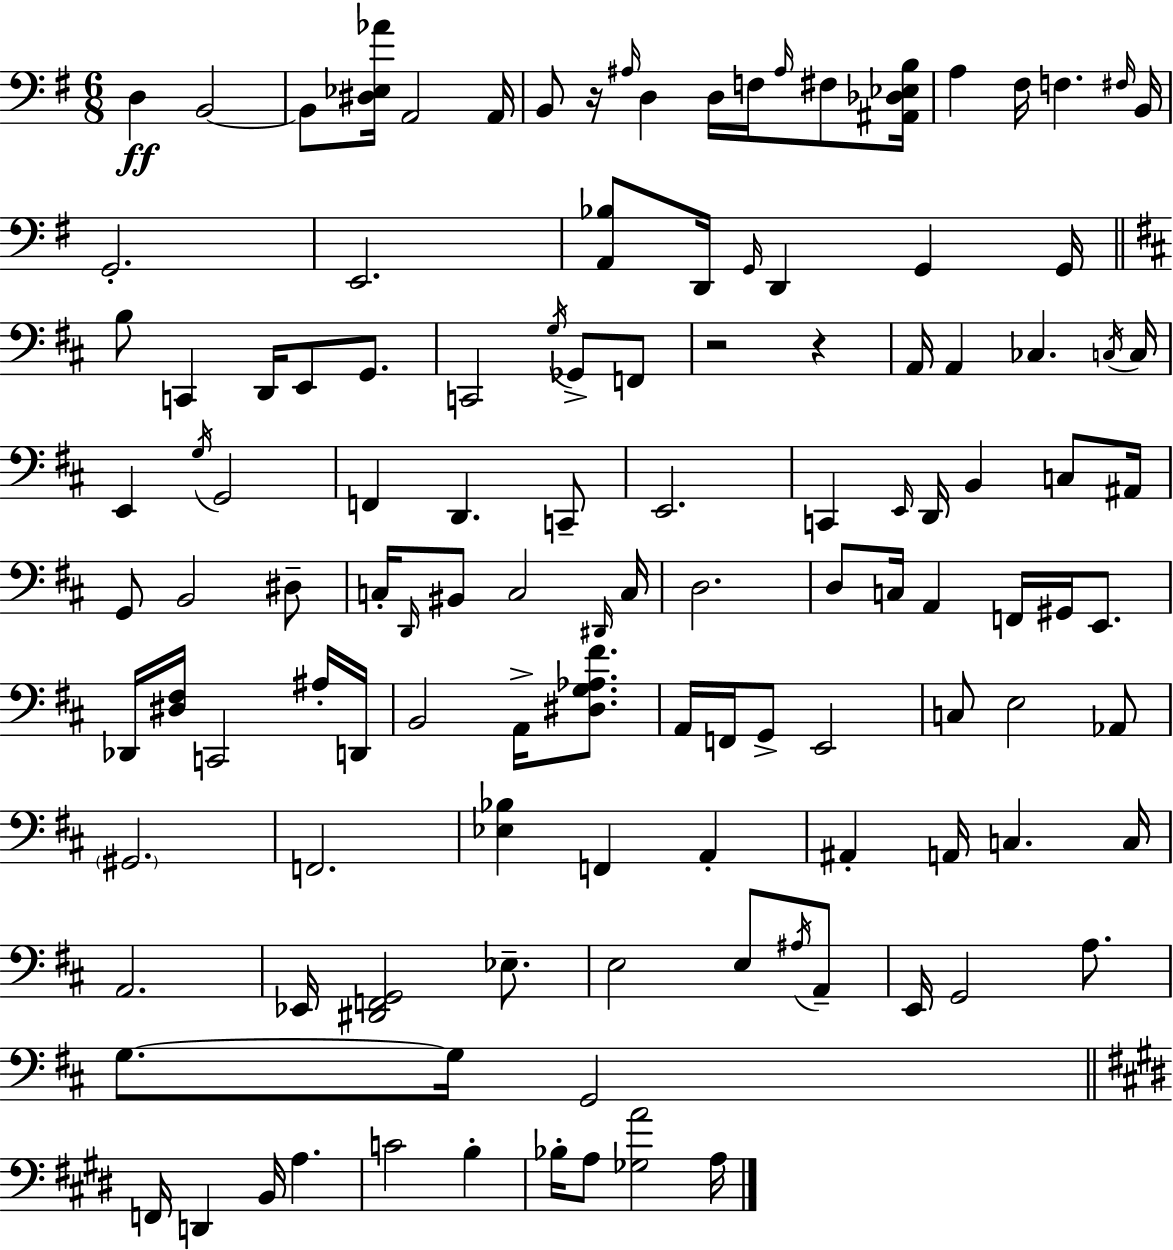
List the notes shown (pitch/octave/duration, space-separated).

D3/q B2/h B2/e [D#3,Eb3,Ab4]/s A2/h A2/s B2/e R/s {A#3/s} D3/q D3/s F3/s {A#3/s} F#3/e [A#2,Db3,Eb3,B3]/s A3/q F#3/s F3/q. {F#3/s} B2/s G2/h. E2/h. [A2,Bb3]/e D2/s {G2/s} D2/q G2/q G2/s B3/e C2/q D2/s E2/e G2/e. C2/h {G3/s} Gb2/e F2/e R/h R/q A2/s A2/q Cb3/q. {C3/s} C3/s E2/q {G3/s} G2/h F2/q D2/q. C2/e E2/h. C2/q {E2/s} D2/s B2/q C3/e A#2/s G2/e B2/h D#3/e C3/s {D2/s} B#2/e C3/h {D#2/s} C3/s D3/h. D3/e C3/s A2/q F2/s G#2/s E2/e. Db2/s [D#3,F#3]/s C2/h A#3/s D2/s B2/h A2/s [D#3,G3,Ab3,F#4]/e. A2/s F2/s G2/e E2/h C3/e E3/h Ab2/e G#2/h. F2/h. [Eb3,Bb3]/q F2/q A2/q A#2/q A2/s C3/q. C3/s A2/h. Eb2/s [D#2,F2,G2]/h Eb3/e. E3/h E3/e {A#3/s} A2/e E2/s G2/h A3/e. G3/e. G3/s G2/h F2/s D2/q B2/s A3/q. C4/h B3/q Bb3/s A3/e [Gb3,A4]/h A3/s